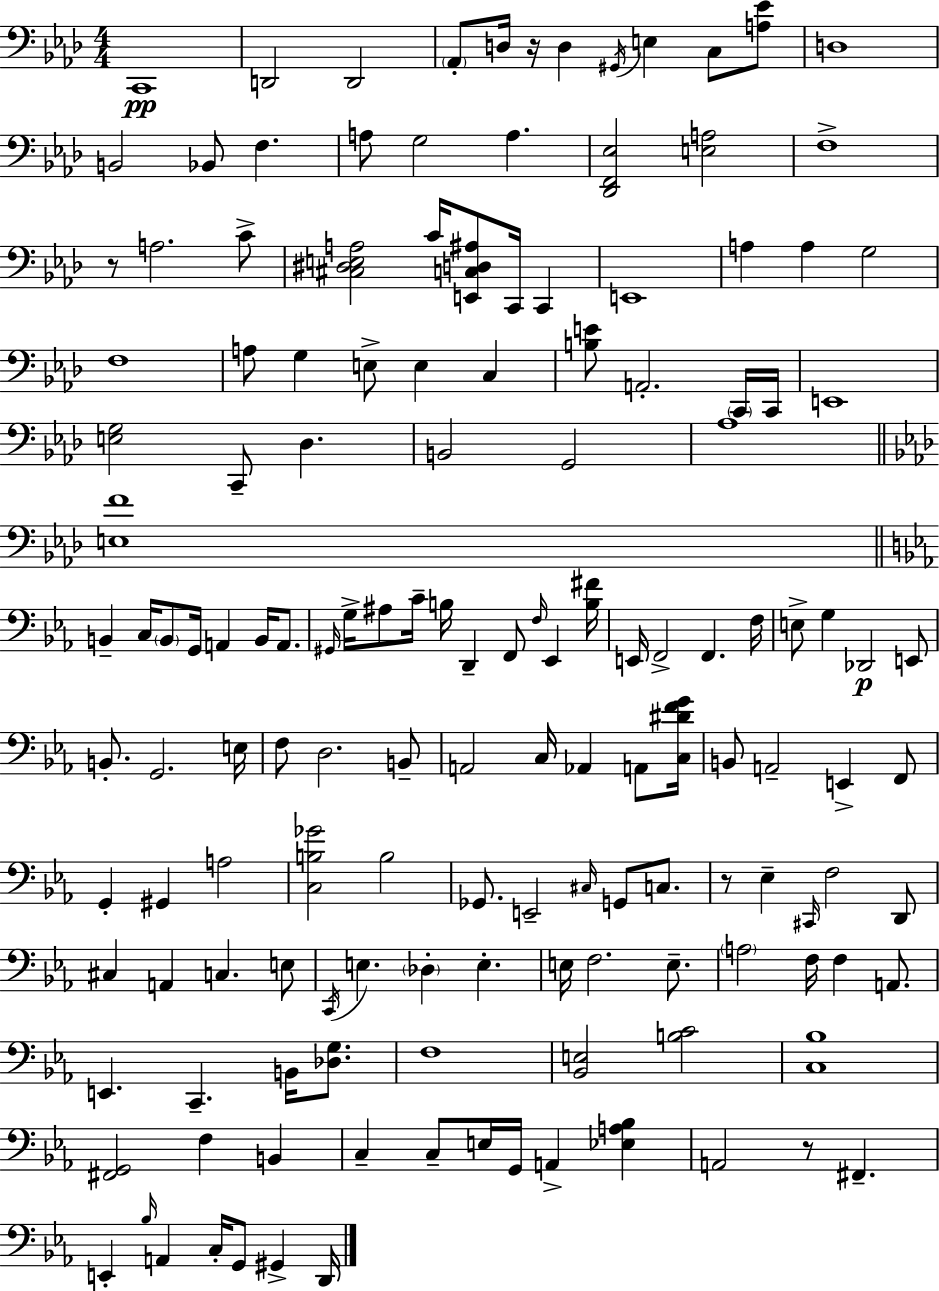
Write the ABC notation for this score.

X:1
T:
M:4/4
L:1/8
K:Ab clef=bass
!pp!C,,8 | =D,,4 =D,,4 | .A,, =D,/2 z/2 =D,2 {/^G,,/2} =E,2 C, [=A,_E] | =D,8 |
=B,,4 _B,, F,3 | =A, G,4 =A,3 | [D,,F,,E,]4 [=E,=A,]4 | !accent!F,8 |
z =A,6 !accent!C | [^C,^D,=E,=A,]4 =C/2 [=E,,=C,=D,^A,] =C,,/2 =C,,2 | =E,,8 | =A,2 =A,2 G,4 |
F,8 | =A, G,2 !accent!=E, =E,2 C,2 | [=B,=E] .=A,,6 C,,/2 C,,/2 | =E,,8 |
[=E,G,]4 !tenuto!C,, D,3 | =B,,4 G,,4 | A,8 ||
K:Fm clef=bass
[=E,F]8 ||
K:Eb clef=bass
!tenuto!=B,,2 C,/2 =B,, G,,/2 =A,,2 =B,,/2 =A,,3/2 | {^G,,/2} !accent!=G,/2 ^A, !tenuto!C/2 =B,/2 !tenuto!D,,2 F,, {F,/2} E,,2 [=B,^F]/2 | =E,,/2 !accent!F,,4 F,,3 F,/2 | !accent!=E, G,2 !p!_D,,4 =E,, |
.=B,,3/2 G,,6 =E,/2 | F, D,6 !tenuto!=B,, | =A,,4 C,/2 _A,,2 =A,, [C,^DFG]/2 | =B,, !tenuto!=A,,4 !accent!=E,,2 F,, |
.G,,2 ^G,,2 =A,4 | [C,=B,_G]4 =B,4 | _G,,3/2 !tenuto!=E,,4 {^C,/2} =G,, =C,3/2 | z !tenuto!E,2 {^C,,/2} F,4 D,, |
^C,2 =A,,2 =C,3 =E, | {/C,,/2} =E,3 ._D,2 .=E,3 | =E,/2 F,6 !tenuto!=E,3/2 | =A,4 F,/2 F,2 =A,,3/2 |
=E,,3 !tenuto!C,,3 =B,,/2 [_D,G,]3/2 | F,8 | [B,,=E,]4 [=B,C]4 | [C,B,]8 |
[^F,,G,,]4 =F,2 =B,,2 | !tenuto!C,2 !tenuto!C, =E,/2 G,,/2 !accent!=A,,2 [_E,=A,B,]2 | =A,,4 z !tenuto!^F,,3 | .=E,,2 {B,/2} =A,,2 .C,/2 G,, !accent!^G,,2 D,,/2 |]